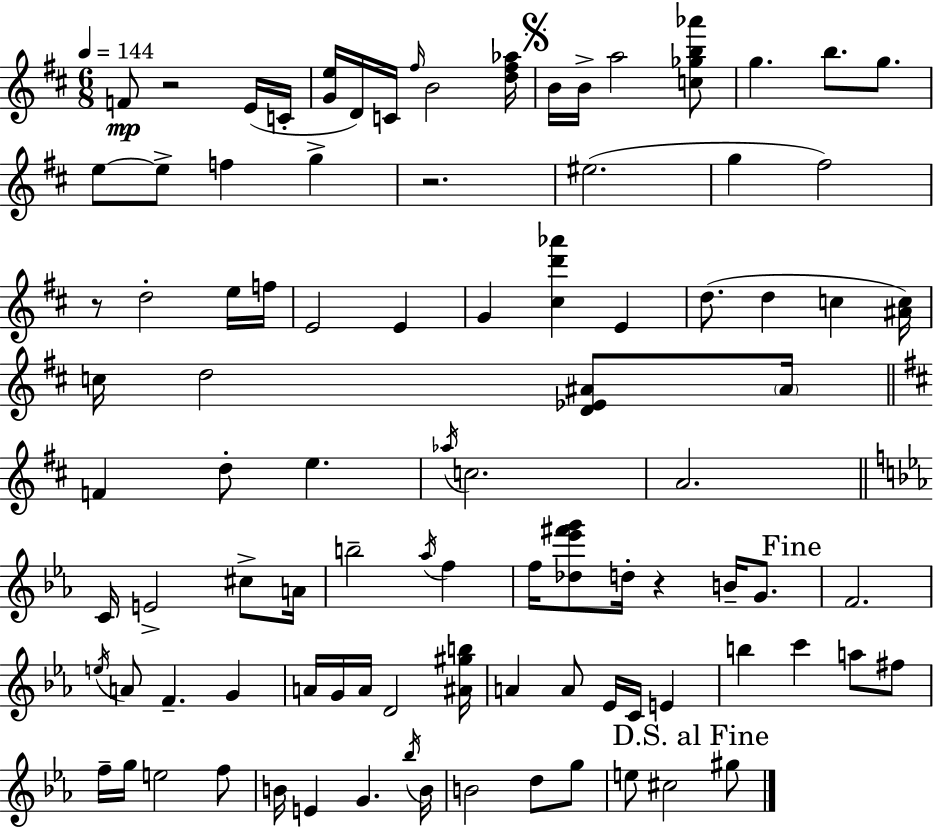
F4/e R/h E4/s C4/s [G4,E5]/s D4/s C4/s {F#5/s} B4/h [D5,F#5,Ab5]/s B4/s B4/s A5/h [C5,Gb5,B5,Ab6]/e G5/q. B5/e. G5/e. E5/e E5/e F5/q G5/q R/h. E#5/h. G5/q F#5/h R/e D5/h E5/s F5/s E4/h E4/q G4/q [C#5,D6,Ab6]/q E4/q D5/e. D5/q C5/q [A#4,C5]/s C5/s D5/h [D4,Eb4,A#4]/e A#4/s F4/q D5/e E5/q. {Ab5/s} C5/h. A4/h. C4/s E4/h C#5/e A4/s B5/h {Ab5/s} F5/q F5/s [Db5,Eb6,F#6,G6]/e D5/s R/q B4/s G4/e. F4/h. {E5/s} A4/e F4/q. G4/q A4/s G4/s A4/s D4/h [A#4,G#5,B5]/s A4/q A4/e Eb4/s C4/s E4/q B5/q C6/q A5/e F#5/e F5/s G5/s E5/h F5/e B4/s E4/q G4/q. {Bb5/s} B4/s B4/h D5/e G5/e E5/e C#5/h G#5/e